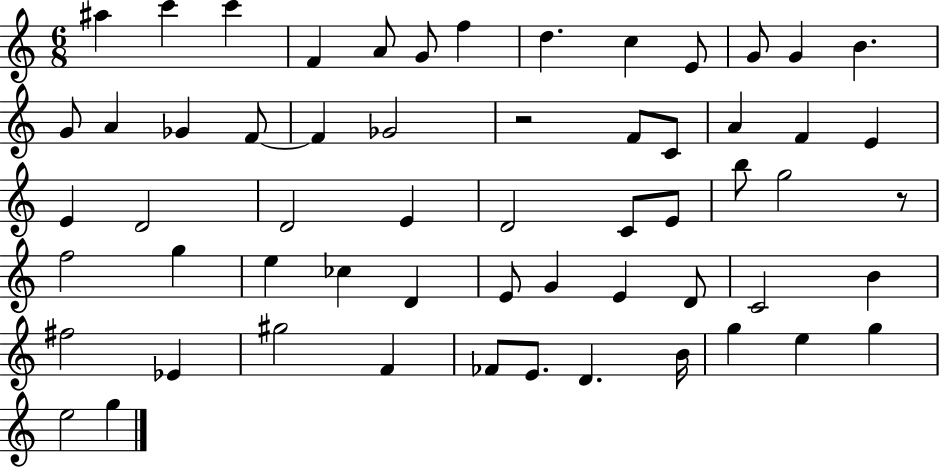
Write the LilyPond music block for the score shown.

{
  \clef treble
  \numericTimeSignature
  \time 6/8
  \key c \major
  ais''4 c'''4 c'''4 | f'4 a'8 g'8 f''4 | d''4. c''4 e'8 | g'8 g'4 b'4. | \break g'8 a'4 ges'4 f'8~ | f'4 ges'2 | r2 f'8 c'8 | a'4 f'4 e'4 | \break e'4 d'2 | d'2 e'4 | d'2 c'8 e'8 | b''8 g''2 r8 | \break f''2 g''4 | e''4 ces''4 d'4 | e'8 g'4 e'4 d'8 | c'2 b'4 | \break fis''2 ees'4 | gis''2 f'4 | fes'8 e'8. d'4. b'16 | g''4 e''4 g''4 | \break e''2 g''4 | \bar "|."
}